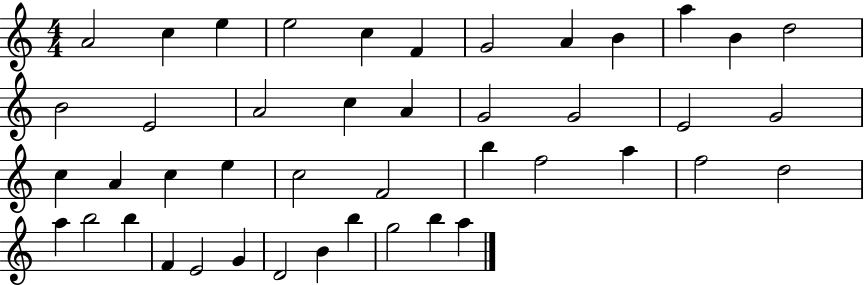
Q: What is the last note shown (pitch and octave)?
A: A5